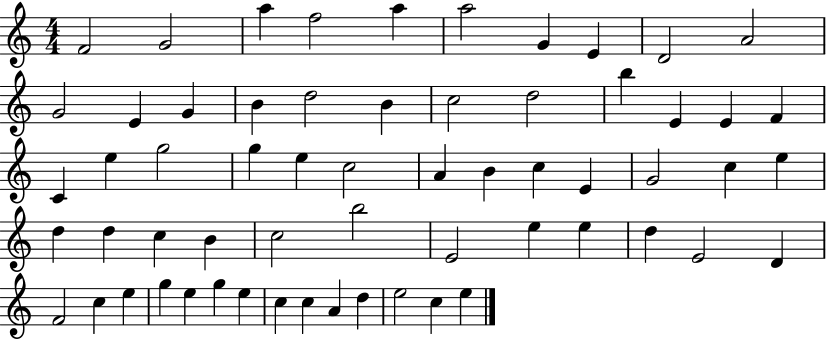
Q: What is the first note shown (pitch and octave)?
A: F4